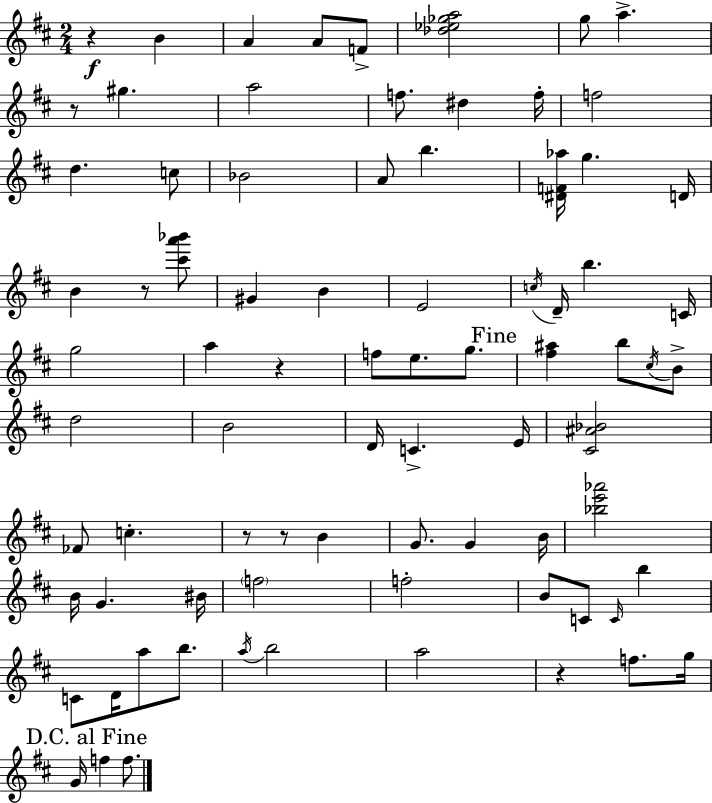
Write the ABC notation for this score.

X:1
T:
M:2/4
L:1/8
K:D
!f!z2 B2 | A2 A !accent!=F | [_d_e_ga]4 | g !accent!a3 |
z ^g3 | a4 | =f3/2 ^d2 .=f/2 | =f4 |
d3 =c | _B4 | A b3 | [^D=F_a]/2 g3 =D/2 |
B2 z [c'a'_b'] | ^G2 B2 | E4 | {/=c/2} !tenuto!D/2 b3 =C/2 |
g4 | a2 z2 | =f e3/2 g3/2 "^Fine"| [f^a]2 b {/c/2} !accent!B |
d4 | B4 | D/2 !accent!=C3 E/2 | [C^A_B]4 |
_F .=c3 | z z B2 | G3/2 G2 B/2 | [_be'_a']4 |
B/2 G3 ^B/2 | =f4 | .=f4 | B =C {=C/2} b2 |
=C D/2 a b3/2 | {/a/2} b4 | a4 | z2 =f3/2 g/2 |
G/2 =f2 =f3/2 "^D.C. al Fine"|]